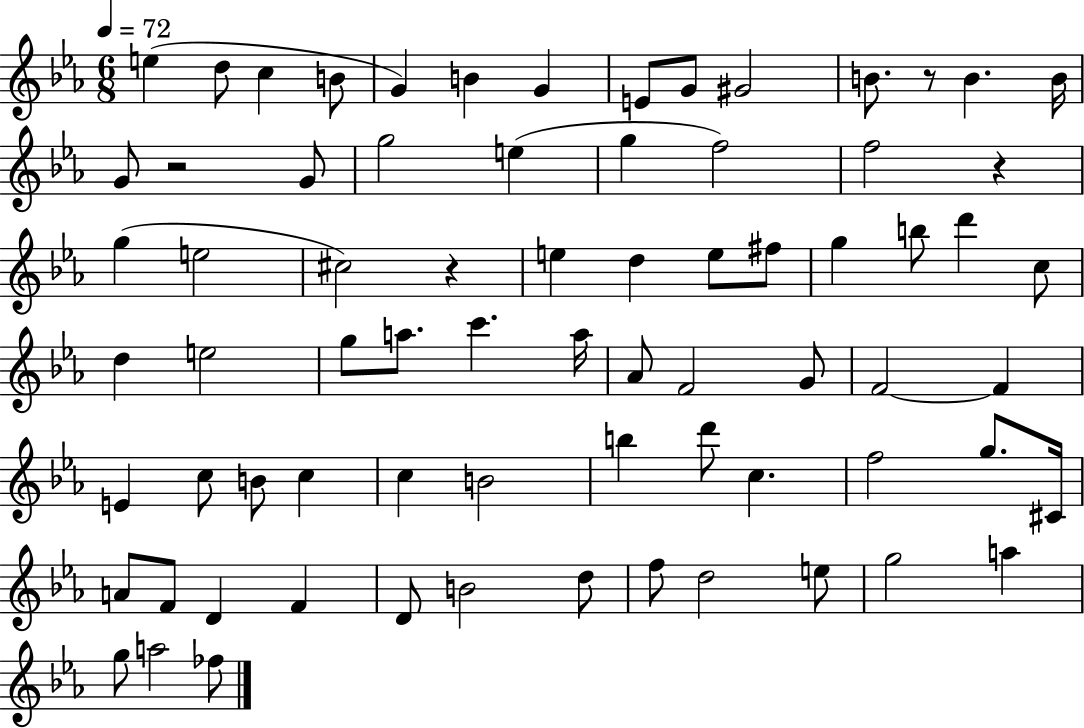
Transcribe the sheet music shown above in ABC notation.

X:1
T:
M:6/8
L:1/8
Q:1/4=72
K:Eb
(=e2 d c2 =B | G2) =B2 G2 | =E G ^G4 | =B3/2 z =B3 =B/2 |
G z4 G | g4 (=e2 | g2 f4) | f4 z2 |
(g2 =e4 | ^c4) z2 | =e2 d2 =e ^f | g2 =b d'2 c |
d2 =e4 | g =a3/2 c'3 =a/2 | A F4 G | F4- F2 |
=E2 c =B c2 | c2 =B4 | =b2 d' c3 | f4 g3/2 ^C/2 |
=A F D2 F2 | D =B4 d | f d4 =e | g4 =a2 |
g =a4 _f |]